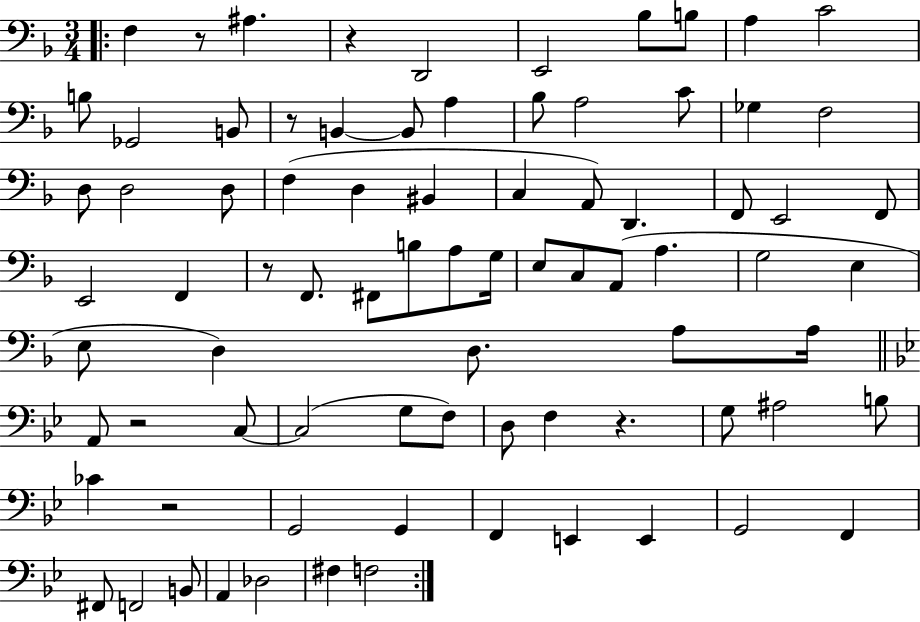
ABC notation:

X:1
T:
M:3/4
L:1/8
K:F clef=bass
|: F,2 z ^A,3 | z2 D,,4 | E,,4 B, =B, | A,2 C4 |
=B, _G,,4 =B,, | z =B,,2- =B,, A,2 | B, A,4 C | _G,2 F,4 |
D, D,4 D, | (F,2 D,2 ^B,,2 | C,2 A,,) D,,3 | F,, E,,4 F,, |
E,,4 F,,2 | z F,,3/2 ^F,, =B, A, G,/2 | E, C, (A,, A,3 | G,4 E,2 |
E, D,2) D,3/2 A, A,/2 ||
K:Bb clef=bass
A,, z4 C,- | (C,4 G, F,) | D, F,2 z3 | G, ^A,4 =B, |
_C2 z4 | G,,4 G,,2 | F,,2 =E,,2 =E,,2 | G,,4 F,,2 |
^F,, =F,,4 =B,, | A,,2 _D,4 | ^F,2 =F,4 :|